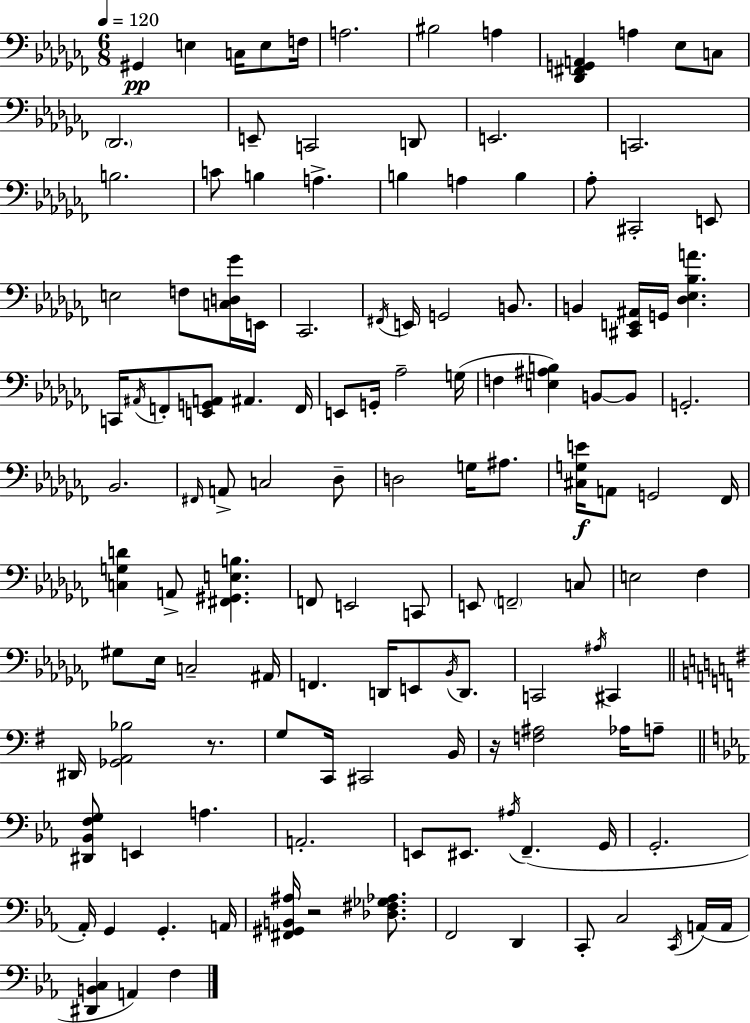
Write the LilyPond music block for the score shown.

{
  \clef bass
  \numericTimeSignature
  \time 6/8
  \key aes \minor
  \tempo 4 = 120
  gis,4\pp e4 c16 e8 f16 | a2. | bis2 a4 | <des, fis, g, a,>4 a4 ees8 c8 | \break \parenthesize des,2. | e,8-- c,2 d,8 | e,2. | c,2. | \break b2. | c'8 b4 a4.-> | b4 a4 b4 | aes8-. cis,2-. e,8 | \break e2 f8 <c d ges'>16 e,16 | ces,2. | \acciaccatura { fis,16 } e,16 g,2 b,8. | b,4 <cis, e, ais,>16 g,16 <des ees bes a'>4. | \break c,16 \acciaccatura { ais,16 } f,8-. <e, g, a,>8 ais,4. f,16 | e,8 g,16-. aes2-- g16( | f4 <e ais b>4) b,8~ b,8 | g,2.-. | \break bes,2. | \grace { fis,16 } a,8-> c2 des8-- | d2 g16 ais8. | <cis g e'>16\f a,8 g,2 fes,16 | \break <c g d'>4 a,8-> <fis, gis, e b>4. | f,8 e,2 c,8 | e,8 \parenthesize f,2-- c8 | e2 fes4 | \break gis8 ees16 c2-- ais,16 | f,4. d,16 e,8 \acciaccatura { bes,16 } d,8. | c,2 \acciaccatura { ais16 } cis,4 | \bar "||" \break \key g \major dis,16 <ges, a, bes>2 r8. | g8 c,16 cis,2 b,16 | r16 <f ais>2 aes16 a8-- | \bar "||" \break \key c \minor <dis, bes, f g>8 e,4 a4. | a,2.-. | e,8 eis,8. \acciaccatura { ais16 }( f,4.-- g,16 | g,2.-. | \break aes,16-.) g,4 g,4.-. a,16 | <fis, gis, b, ais>16 r2 <des fis ges aes>8. | f,2 d,4 | c,8-. c2 \acciaccatura { c,16 }( a,16 a,16 | \break <dis, b, c>4 a,4) f4 | \bar "|."
}